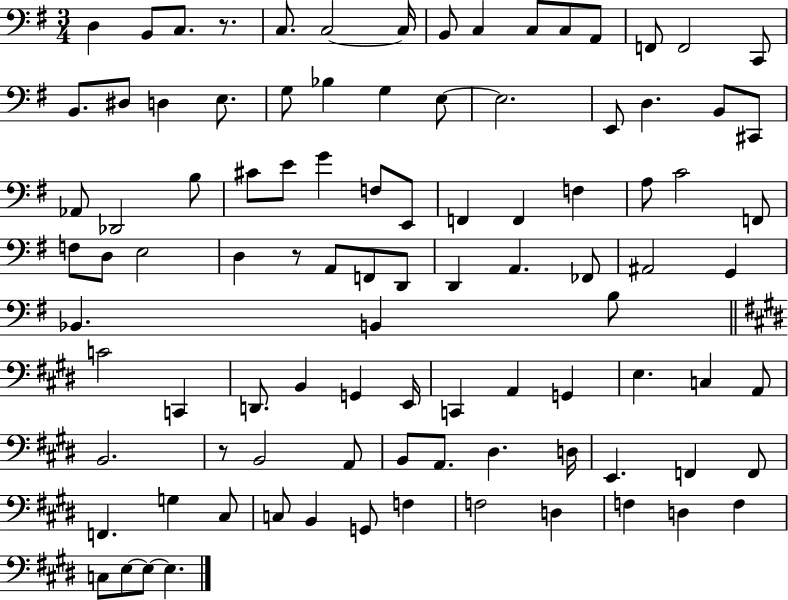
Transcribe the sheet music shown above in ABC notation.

X:1
T:
M:3/4
L:1/8
K:G clef=bass
D,2 B,, C,3/2 z3/2 | C,3/2 C,4- C,/2 | B,, C,2 C, C, A,, | =F,, =F,,4 C,, |
B,,3/2 ^D, =D,2 E,3/2 | G, _B,2 G,2 E,- | E,6 | E,, D,3 B,, ^C,, |
_A,, _D,,4 B, | ^C E G2 =F, E,, | =F,,2 =F,,2 =F,2 | A, C4 =F,, |
=F, D, E,4 | D,2 z A,, =F,, D,, | D,,2 A,,3 _F,, | ^A,,4 G,,2 |
_B,,3 =B,,2 =B, ||
K:E clef=bass
=C4 =C,,2 | =D,,3/2 B,,2 =G,,2 E,,/2 | =C,,2 A,,2 =G,,2 | E,3 =C,2 A,, |
B,,6 | z B,,4 A,, | B,, A,,3/2 D,3 =D,/2 | E,,3 =F,,2 =F,, |
=F,,3 =G,2 C, | =C, B,,2 =G,, =F,2 | =F,4 =D,2 | =F,2 =D,2 =F,2 |
=C, E,- E,- E,3 |]